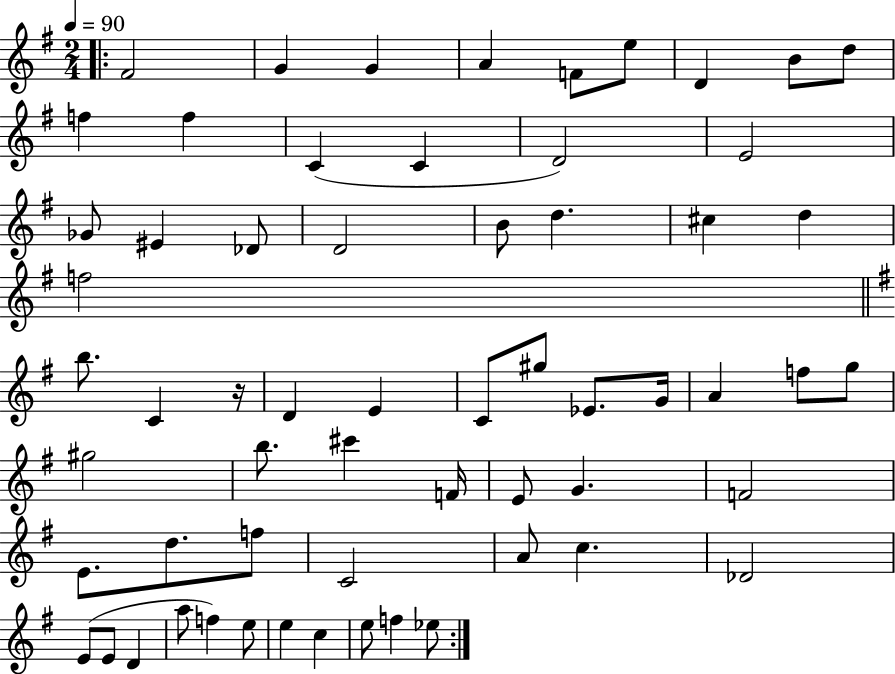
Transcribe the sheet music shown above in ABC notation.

X:1
T:
M:2/4
L:1/8
Q:1/4=90
K:G
|: F4 | G2 G2 | A2 =F e | D2 B d |
=f2 =f2 | (C2 C2 | D4) | E4 |
_G ^E2 _D | D4 | B d3 | ^c2 d2 |
=f4 ||
K:G
b3/2 C2 z/2 | D2 E2 | C ^g _E3/2 =G/2 | A2 =f g |
^g4 | b3/2 ^c'2 =F/2 | E G3 | =F4 |
E3/2 d3/2 =f | C4 | A c3 | _D4 |
(E E D2 | a =f2) e | e2 c2 | e =f2 _e :|